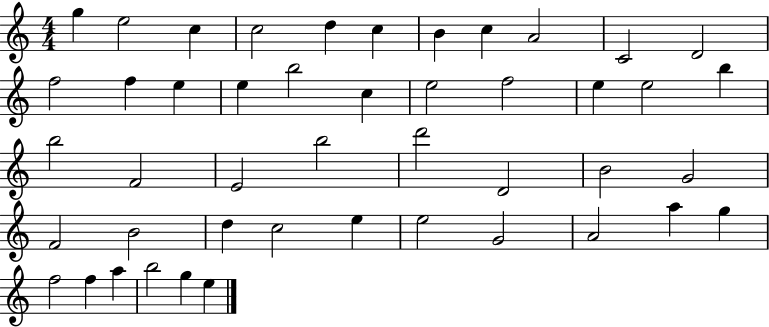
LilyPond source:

{
  \clef treble
  \numericTimeSignature
  \time 4/4
  \key c \major
  g''4 e''2 c''4 | c''2 d''4 c''4 | b'4 c''4 a'2 | c'2 d'2 | \break f''2 f''4 e''4 | e''4 b''2 c''4 | e''2 f''2 | e''4 e''2 b''4 | \break b''2 f'2 | e'2 b''2 | d'''2 d'2 | b'2 g'2 | \break f'2 b'2 | d''4 c''2 e''4 | e''2 g'2 | a'2 a''4 g''4 | \break f''2 f''4 a''4 | b''2 g''4 e''4 | \bar "|."
}